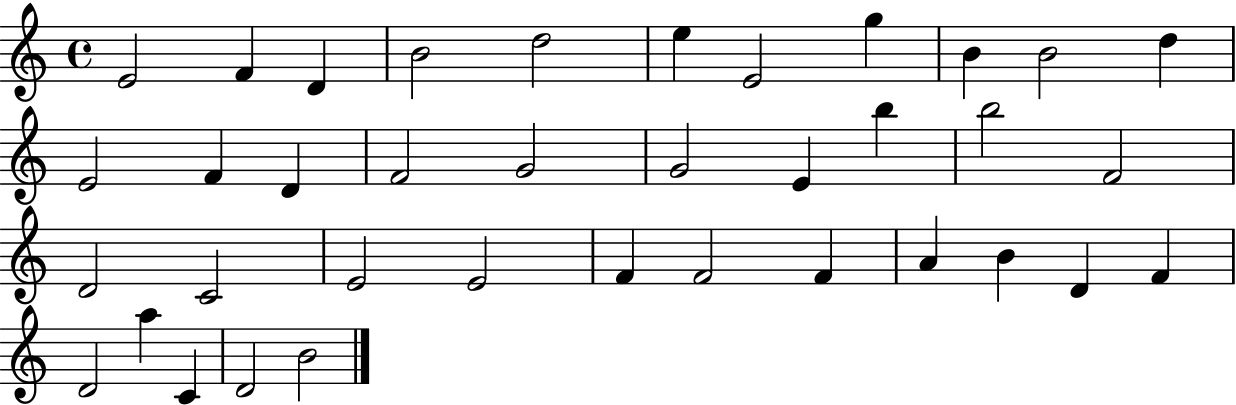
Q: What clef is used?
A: treble